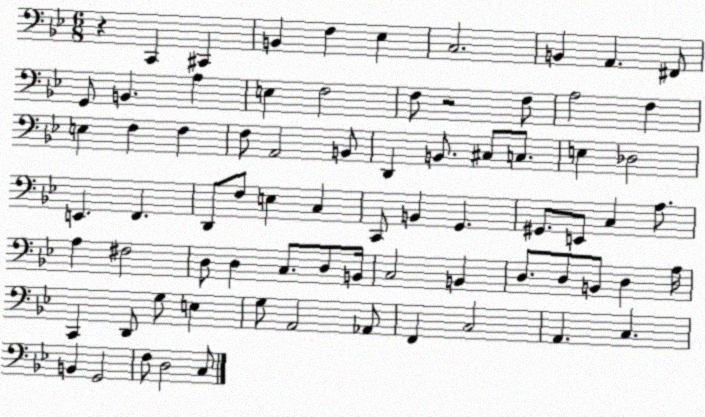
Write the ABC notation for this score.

X:1
T:
M:6/8
L:1/8
K:Bb clef=bass
z2 C,,2 ^C,,2 | =B,,2 F,2 E,2 | C,6 | =B,,2 A,,3 ^F,, |
G,, =B,,3 A,2 | =E,2 F,4 | F, z4 F, | A,4 F,2 |
=E,2 F,2 F,2 | F, A,,4 =B,, | D,,2 =B,,3/2 ^C, =C,3/2 | =E,2 _D,4 |
=E,,3 F,,3 | D,, F, =E,2 C,2 | C,, =B,,2 G,,3 | ^G,,3/2 =E,, C,2 A,3/2 |
A,2 ^F,4 | D, D,2 C,3/2 D, =B,,/2 | C,4 =B,,2 | D,3/2 D, =B,, D,2 A,/2 |
C,,2 D,, G, =E,2 | G, A,,4 _A,, | F,,2 C,4 | A,,3 C,3 |
=B,,2 G,,4 | F, D,4 C, |]